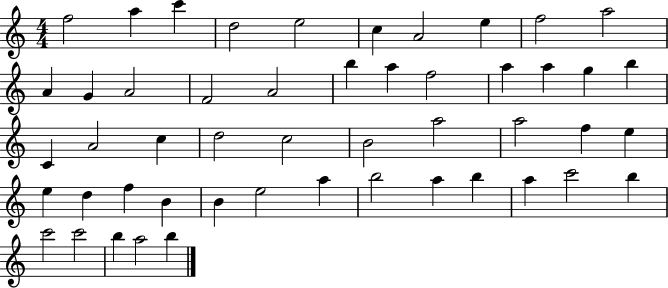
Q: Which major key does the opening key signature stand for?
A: C major